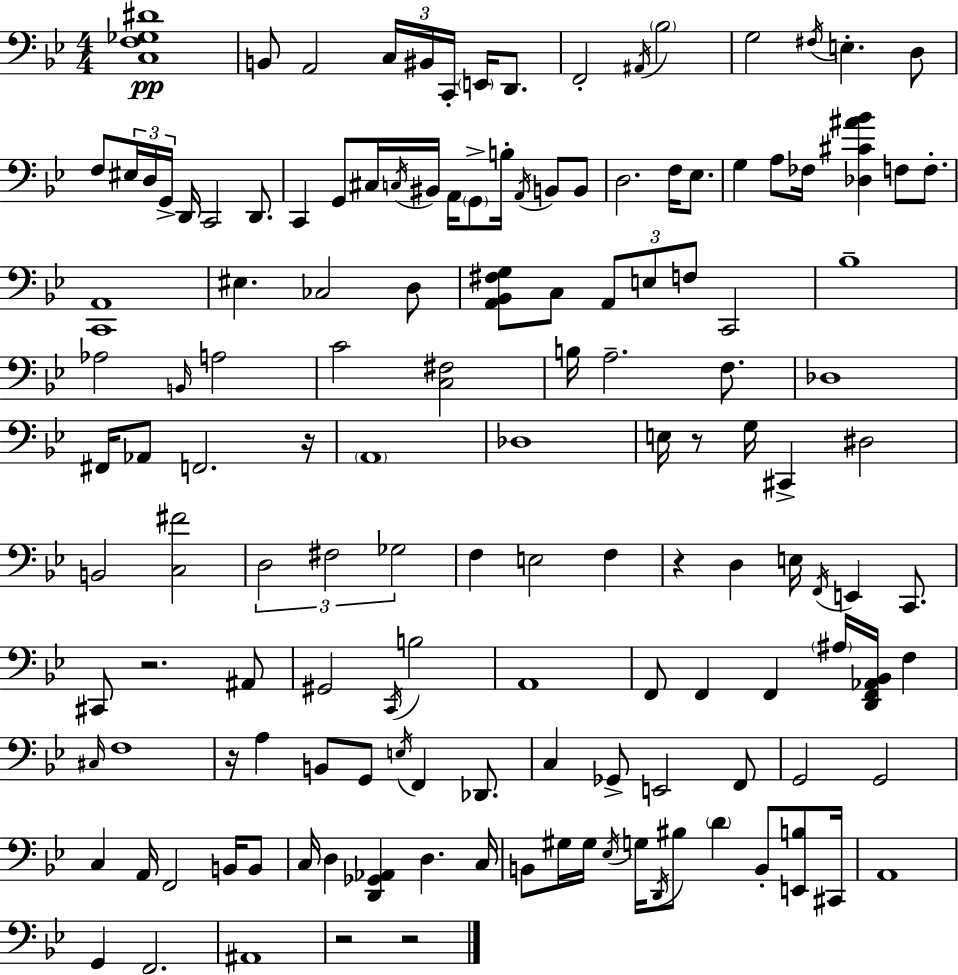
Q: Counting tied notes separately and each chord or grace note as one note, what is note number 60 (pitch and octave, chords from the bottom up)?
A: A3